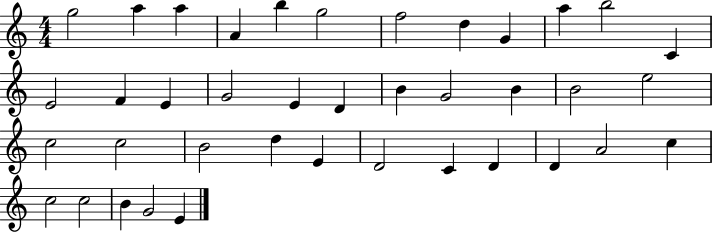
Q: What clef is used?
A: treble